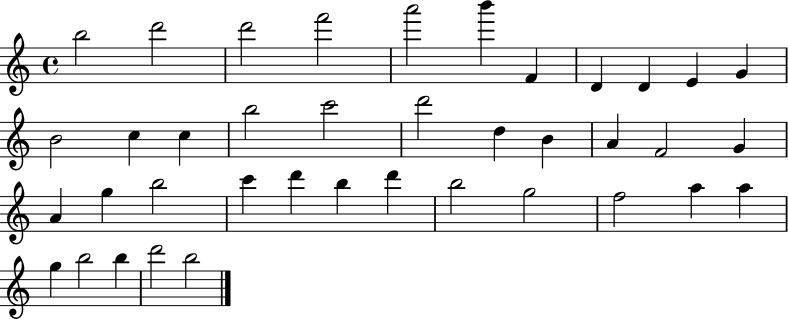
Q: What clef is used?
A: treble